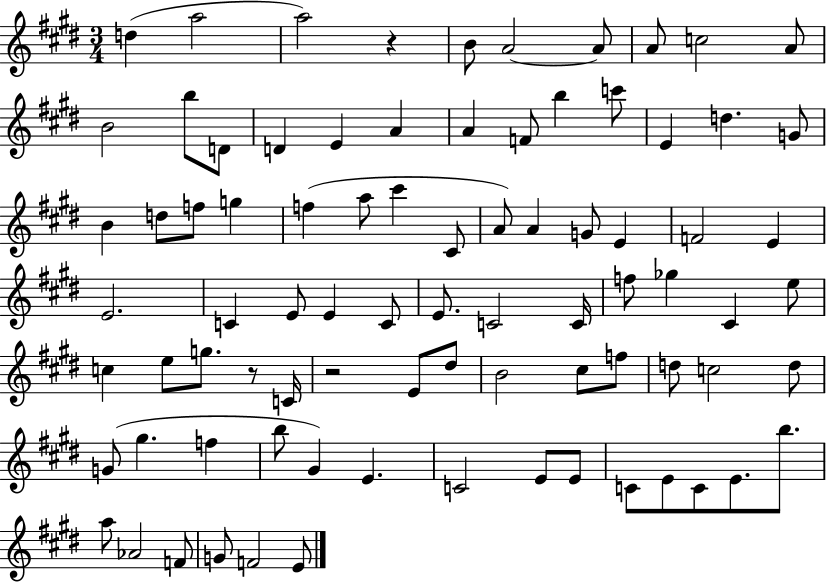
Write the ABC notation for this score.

X:1
T:
M:3/4
L:1/8
K:E
(=d2 a4 | a4) z2 | B A4- A | A =c4 A |
B4 b =D | =D2 E2 A2 | A2 =F b2 =c' | E2 =d3 =G |
B2 =d =f =g2 | (=f2 a c'2 C | A) A2 =G E2 | =F4 E2 |
E6 | =C2 E E2 =C | E3/2 =C4 =C/2 | =f _g2 C2 e |
=c2 e =g3/2 z =C/2 | z4 E d | B4 c =f | =d =c4 =d |
(=G ^g3 =f2 | b G2) E3 | =C4 E E | =C E =C E3/2 b3/2 |
a _A4 =F | =G =F4 E |]